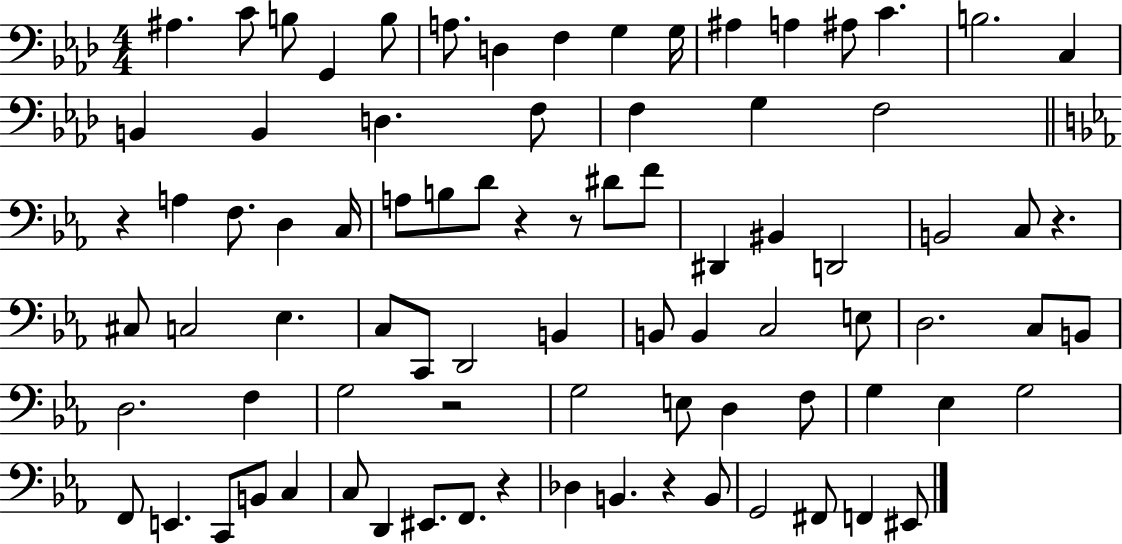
A#3/q. C4/e B3/e G2/q B3/e A3/e. D3/q F3/q G3/q G3/s A#3/q A3/q A#3/e C4/q. B3/h. C3/q B2/q B2/q D3/q. F3/e F3/q G3/q F3/h R/q A3/q F3/e. D3/q C3/s A3/e B3/e D4/e R/q R/e D#4/e F4/e D#2/q B#2/q D2/h B2/h C3/e R/q. C#3/e C3/h Eb3/q. C3/e C2/e D2/h B2/q B2/e B2/q C3/h E3/e D3/h. C3/e B2/e D3/h. F3/q G3/h R/h G3/h E3/e D3/q F3/e G3/q Eb3/q G3/h F2/e E2/q. C2/e B2/e C3/q C3/e D2/q E#2/e. F2/e. R/q Db3/q B2/q. R/q B2/e G2/h F#2/e F2/q E#2/e